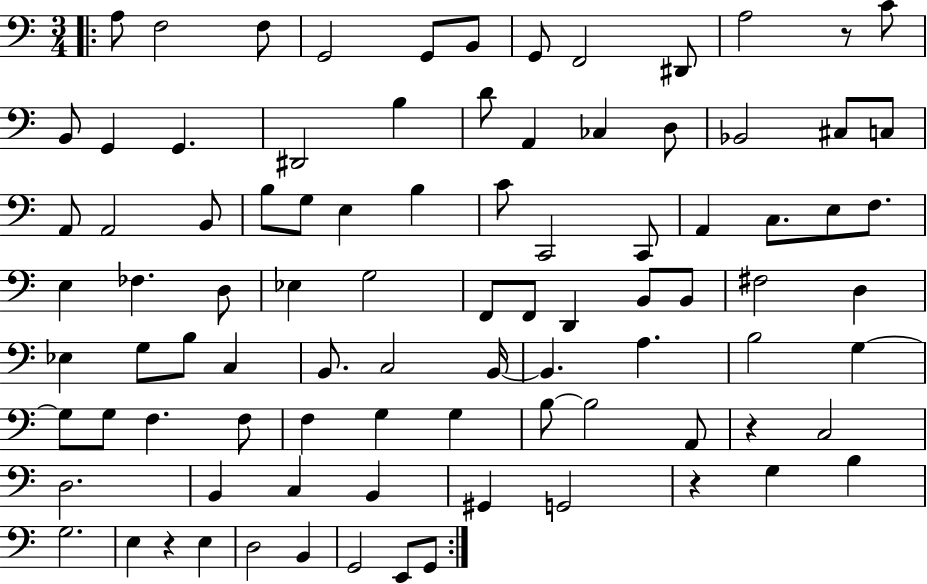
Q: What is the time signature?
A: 3/4